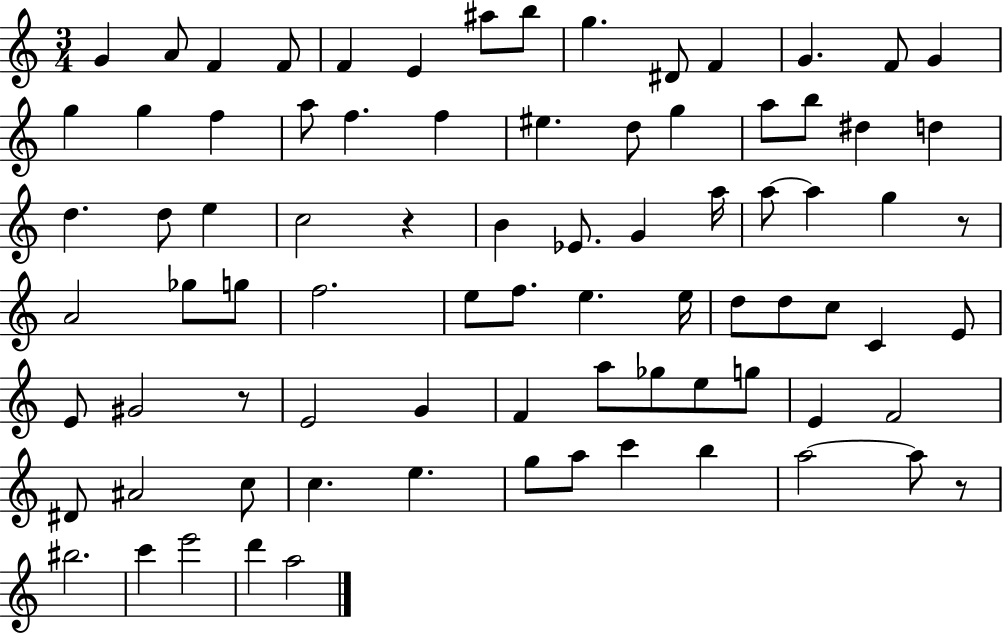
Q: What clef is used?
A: treble